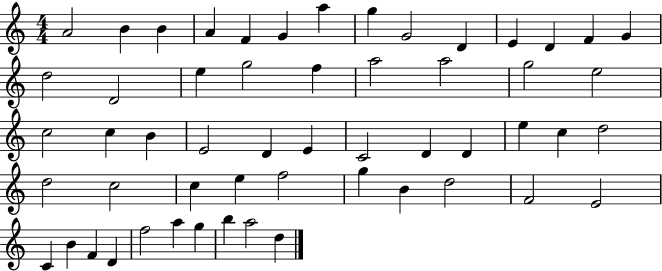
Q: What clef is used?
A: treble